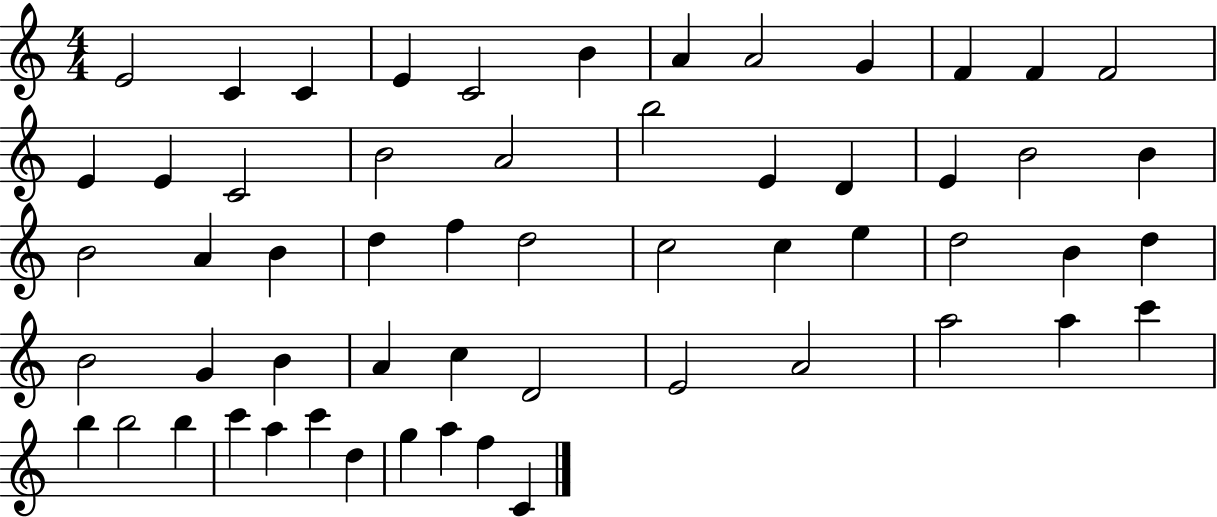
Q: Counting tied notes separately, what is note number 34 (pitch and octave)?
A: B4